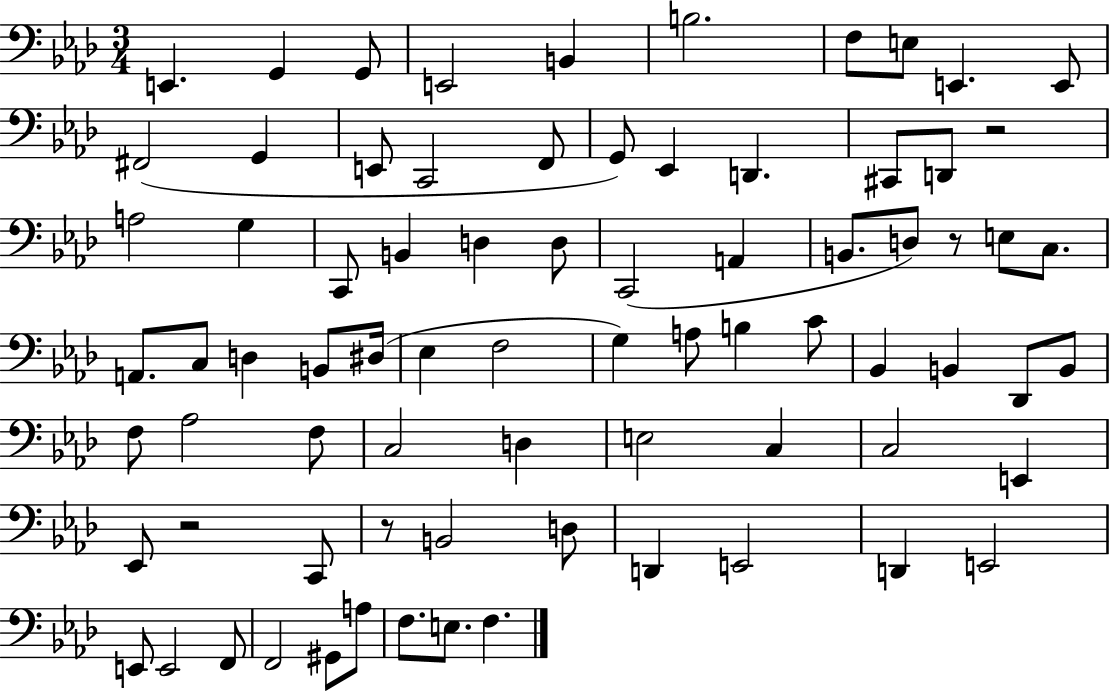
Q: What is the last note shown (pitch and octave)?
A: F3